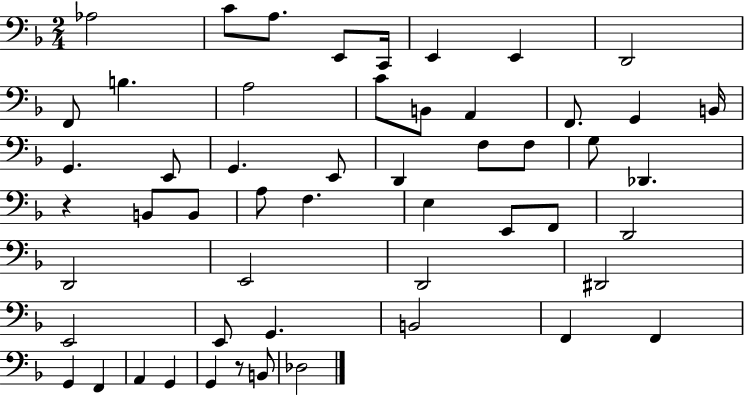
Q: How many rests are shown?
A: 2